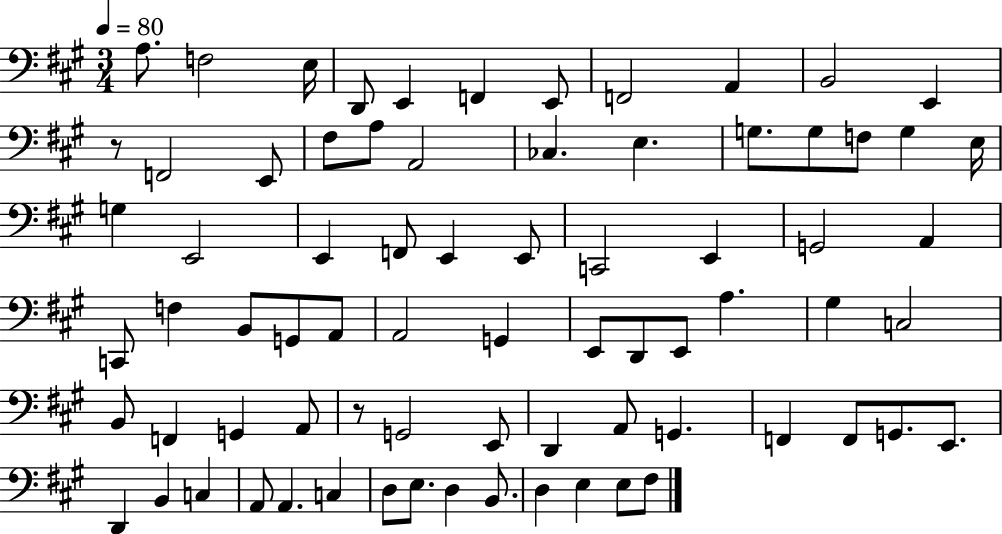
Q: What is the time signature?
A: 3/4